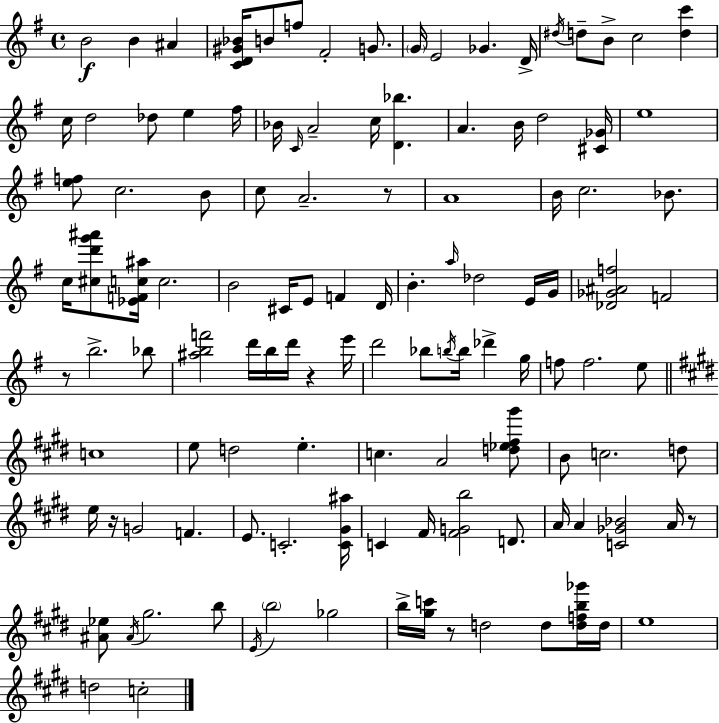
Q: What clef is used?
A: treble